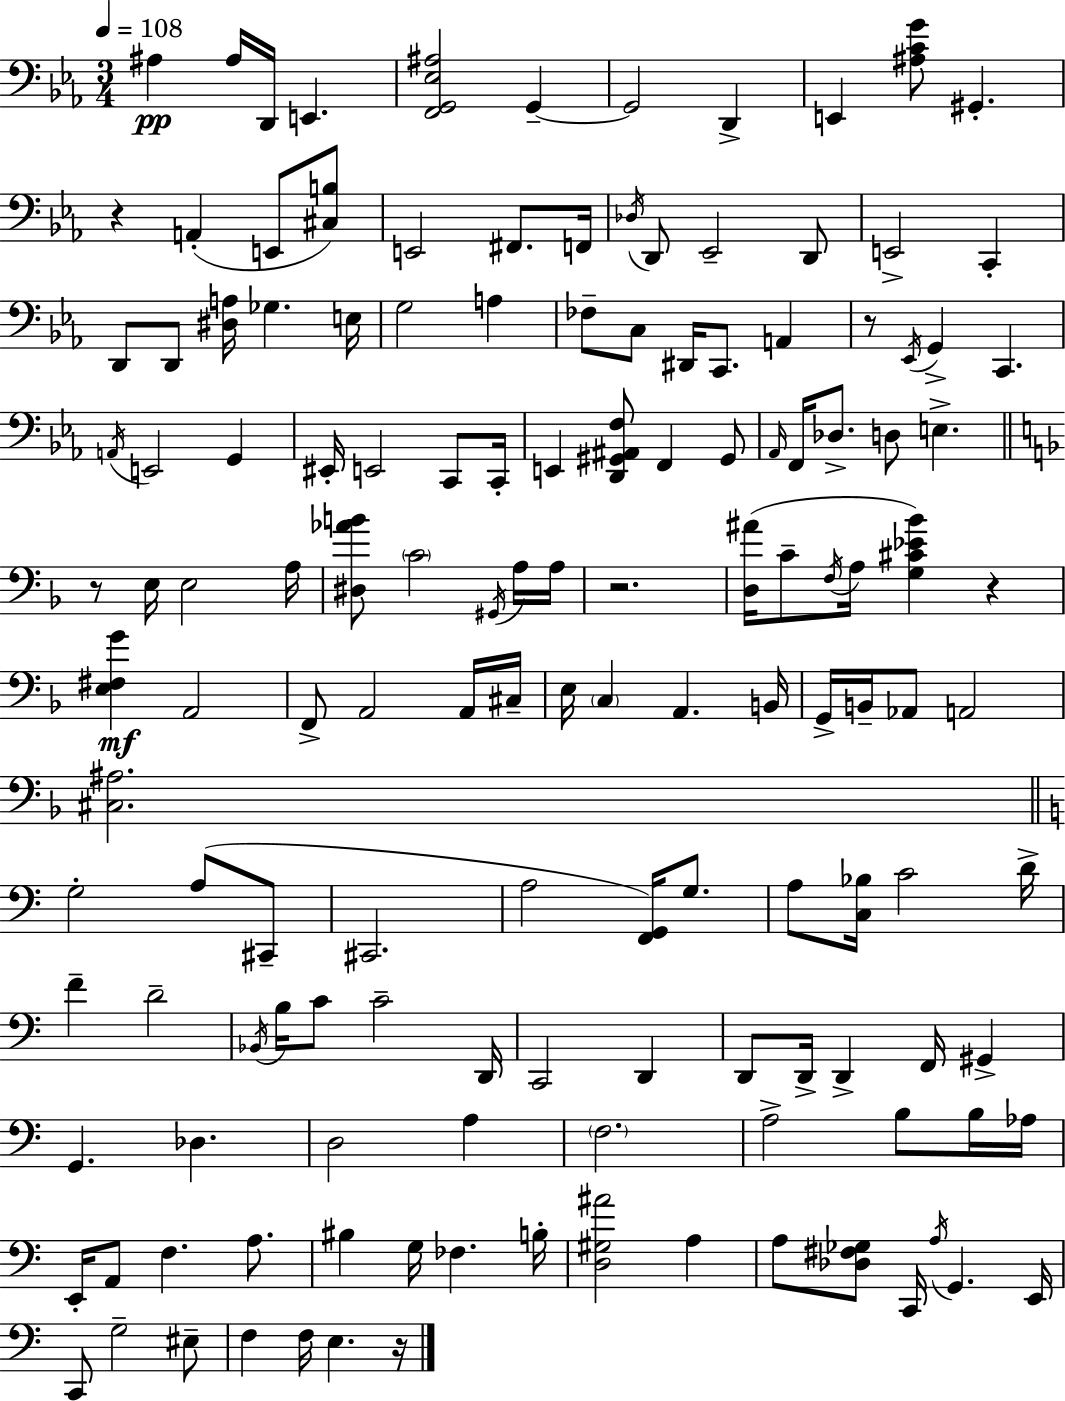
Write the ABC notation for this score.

X:1
T:
M:3/4
L:1/8
Q:1/4=108
K:Eb clef=bass
!pp!^A,2 ^A,/2 D,,/2 =E,,3 | [F,,G,,E,^A,]4 !tenuto!G,,2- | G,,4 !accent!D,,2 | =E,,2 [^A,CG] .^G,,3 |
z2 (.=A,,2 =E,, [^C,=B,]) | =E,,4 ^F,,3/2 =F,,/2 | {/_D,/2} =D,, !tenuto!E,,4 =D,, | !accent!=E,,4 .C,,2 |
D,, D,, [^D,=A,]/2 _G,3 =E,/2 | G,4 =A,2 | !tenuto!_F, C, ^D,,/2 C,,3/2 =A,,2 | z {/E,,/2} !accent!G,,2 C,,3 |
{/=A,,/2} =E,,4 G,,2 | .^E,,/2 =E,,4 C,, .C,,/2 | =E,,2 [D,,^G,,^A,,F,] F,,2 ^G,, | {A,,/2} F,,/2 !accent!_D,3/2 =D, !accent!=E,3 ||
K:F clef=bass
z E,/2 E,4 A,/2 | [^D,_A=B] C4 {/^G,,/2} =A,/2 =A,/2 | z6 | ([D,^A]/2 !tenuto!C {/F,/2} =A,/2 [G,^C_EB]2) z2 |
!mf![E,^F,G]2 A,,4 | !accent!F,, A,,4 A,,/2 !tenuto!^C,/2 | E,/2 C,2 A,,3 =B,,/2 | !accent!G,,/2 !tenuto!=B,,/2 _A,, =A,,4 |
[^C,^A,]6 ||
K:C clef=bass
.G,4 (A, !tenuto!^C,, | ^C,,6 | A,4 [F,,G,,]/2) G,3/2 | A, [C,_B,]/2 C4 !accent!D/2 |
!tenuto!F2 !tenuto!D4 | {/_B,,/2} =B,/2 C !tenuto!C4 D,,/2 | C,,4 D,,2 | D,, !accent!D,,/2 !accent!D,,2 F,,/2 !accent!^G,,2 |
G,,3 _D,3 | D,4 A,2 | F,6 | !accent!A,4 B, B,/2 _A,/2 |
.E,,/2 A,, F,3 A,3/2 | ^B,2 G,/2 _F,3 .=B,/2 | [D,^G,^A]4 =A,2 | A, [_D,^F,_G,] C,,/2 {/A,/2} =G,,3 E,,/2 |
C,, !tenuto!G,4 !tenuto!^E, | F,2 F,/2 E,3 z/2 |]